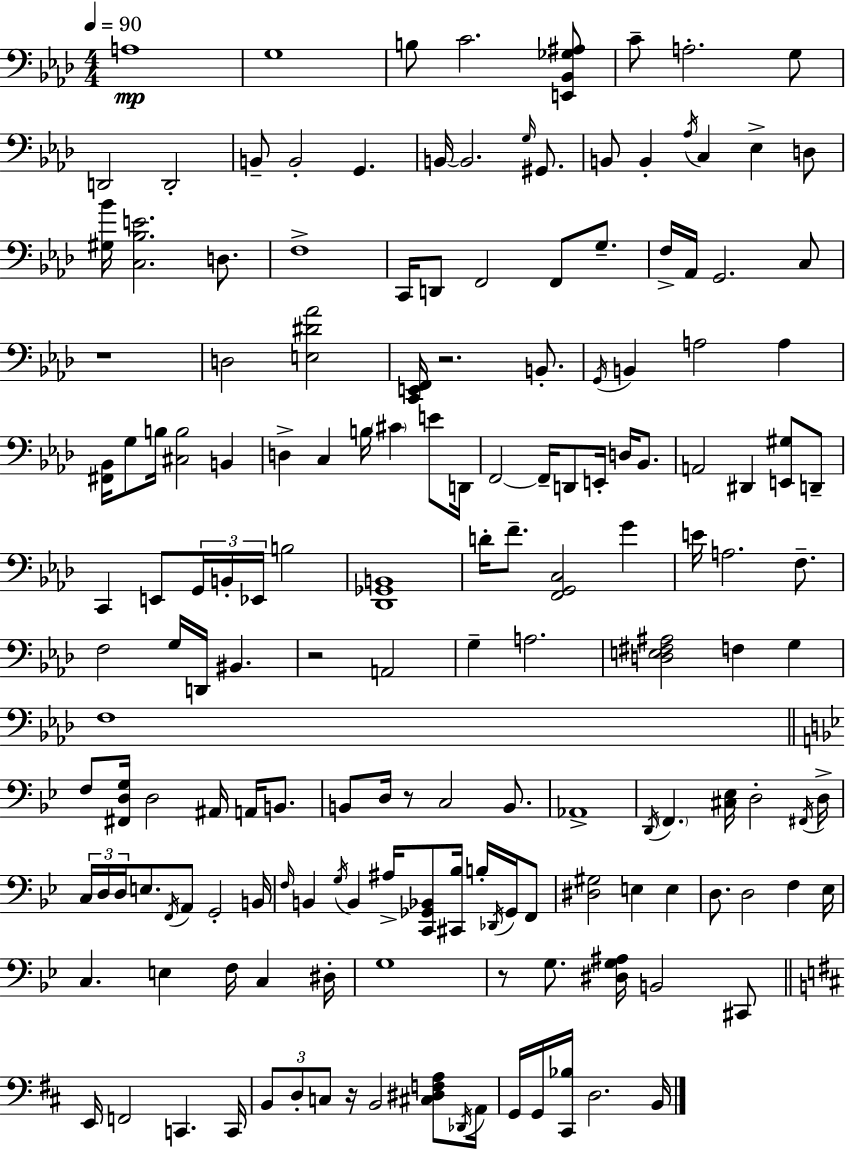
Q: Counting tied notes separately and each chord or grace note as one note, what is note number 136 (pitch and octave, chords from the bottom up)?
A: F3